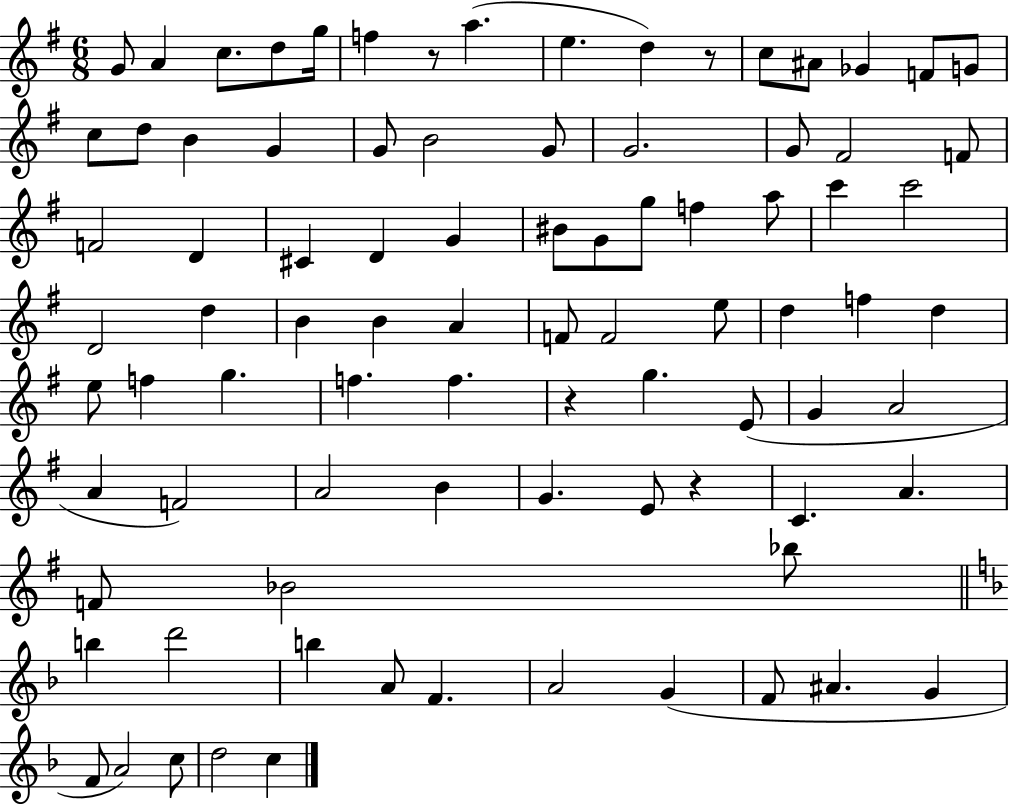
{
  \clef treble
  \numericTimeSignature
  \time 6/8
  \key g \major
  g'8 a'4 c''8. d''8 g''16 | f''4 r8 a''4.( | e''4. d''4) r8 | c''8 ais'8 ges'4 f'8 g'8 | \break c''8 d''8 b'4 g'4 | g'8 b'2 g'8 | g'2. | g'8 fis'2 f'8 | \break f'2 d'4 | cis'4 d'4 g'4 | bis'8 g'8 g''8 f''4 a''8 | c'''4 c'''2 | \break d'2 d''4 | b'4 b'4 a'4 | f'8 f'2 e''8 | d''4 f''4 d''4 | \break e''8 f''4 g''4. | f''4. f''4. | r4 g''4. e'8( | g'4 a'2 | \break a'4 f'2) | a'2 b'4 | g'4. e'8 r4 | c'4. a'4. | \break f'8 bes'2 bes''8 | \bar "||" \break \key d \minor b''4 d'''2 | b''4 a'8 f'4. | a'2 g'4( | f'8 ais'4. g'4 | \break f'8 a'2) c''8 | d''2 c''4 | \bar "|."
}